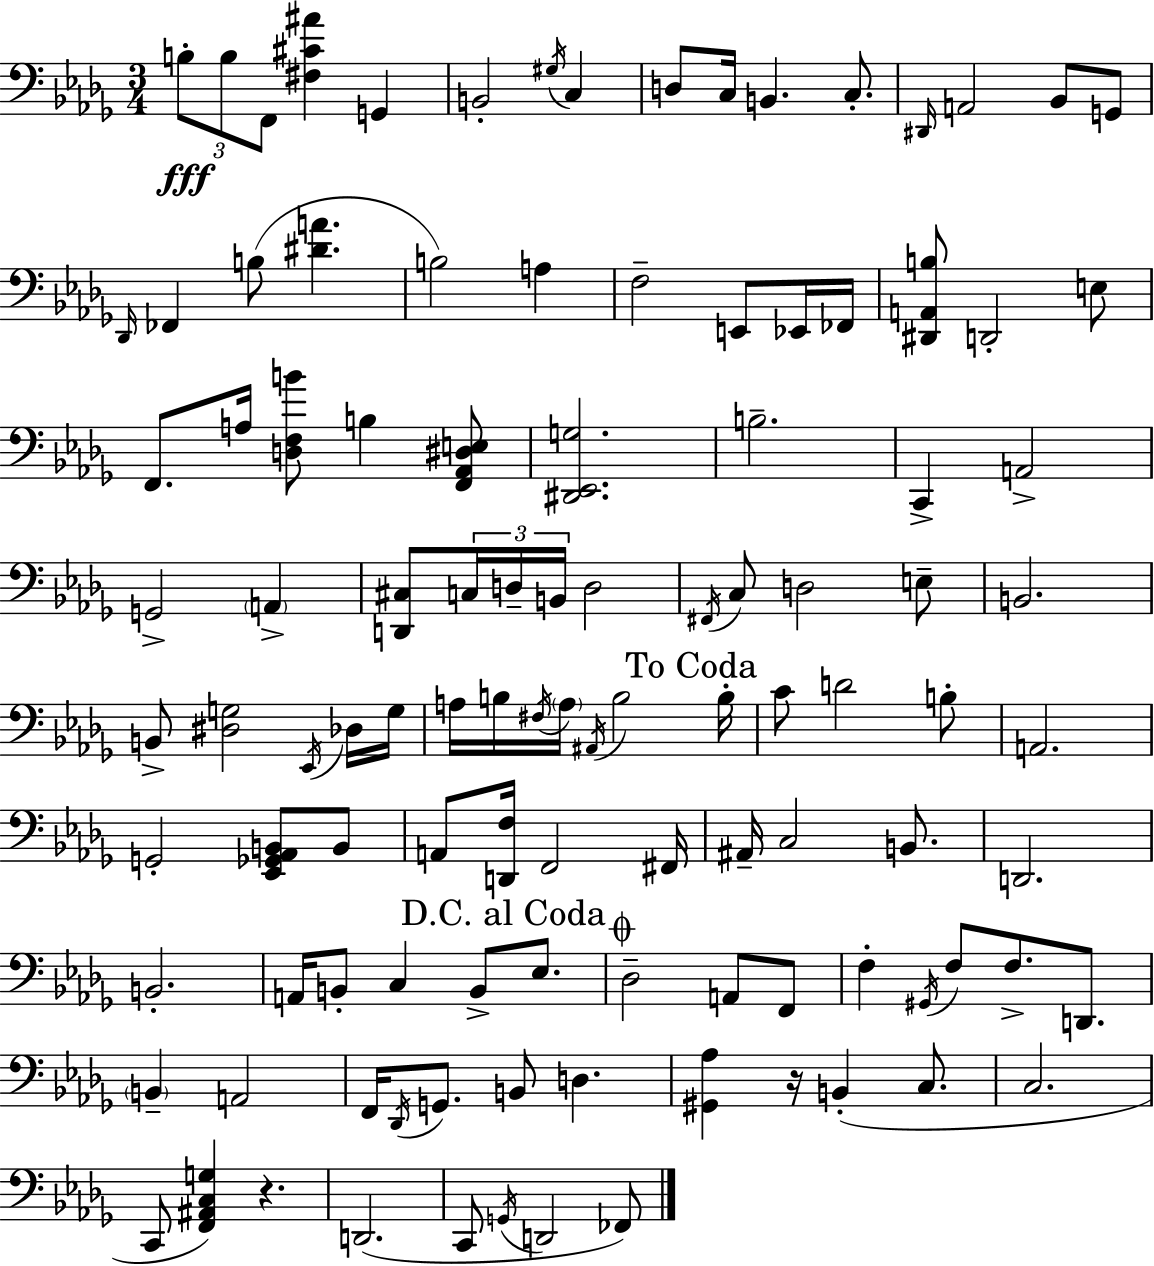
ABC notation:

X:1
T:
M:3/4
L:1/8
K:Bbm clef=bass
(3!fff!.=B, =B, F,, [^F,^C^A]2 =G,,2 | .=B,,4 {/^G,/2} C,2 | =D, C,/2 =B,,3 .C,3/2 | {^D,,/2} =A,,4 B,, =G,, |
{D,,/2} _F,,2 (=B, [^D=A]3 | =B,4) =A,2 | !tenuto!F,4 =E,, _E,,/2 _F,,/2 | [^D,,=A,,=B,] .=D,,4 =E, |
F,,3/2 =A,/2 [=D,F,=B] =B,2 [F,,_A,,^D,=E,] | [^D,,E,,=G,]6 | !tenuto!=B,6 | !accent!C,,2 !accent!=A,,4 |
!accent!=G,,4 !accent!=A,,2 | [=D,,^C,] (3=C,/2 !tenuto!=D,/2 =B,,/2 =D,4 | {/^F,,/2} C, =D,4 !tenuto!=E, | =B,,6 |
!accent!=B,, [^D,=G,]4 {/E,,/2} _D,/2 =G,/2 | =A,/2 =B,/2 {/^F,/2} =A,/2 {/^A,,/2} =B,4 .=B,/2 "^To Coda"| C =D4 .=B, | =A,,6 |
.=G,,4 [E,,_G,,A,,=B,,] =B,, | =A,, [=D,,F,]/2 F,,4 ^F,,/2 | !tenuto!^A,,/2 C,4 =B,,3/2 | =D,,6 |
.=B,,6 | =A,,/2 .=B,, C,2 !accent!=B,, E,3/2 "^D.C. al Coda"| !coda!!tenuto!D,4 =A,, F,, | .F,2 {/^G,,/2} F, !accent!F,3/2 =D,,3/2 |
!tenuto!=B,,2 =A,,4 | F,,/2 {/D,,/2} =G,,3/2 =B,, =D,3 | [^G,,A,]2 z/2 (.=B,,2 C,3/2 | C,6 |
C,, [F,,^A,,C,=G,]2) z3 | (=D,,6 | C,, {/=G,,/2} =D,,4 _F,,) |]